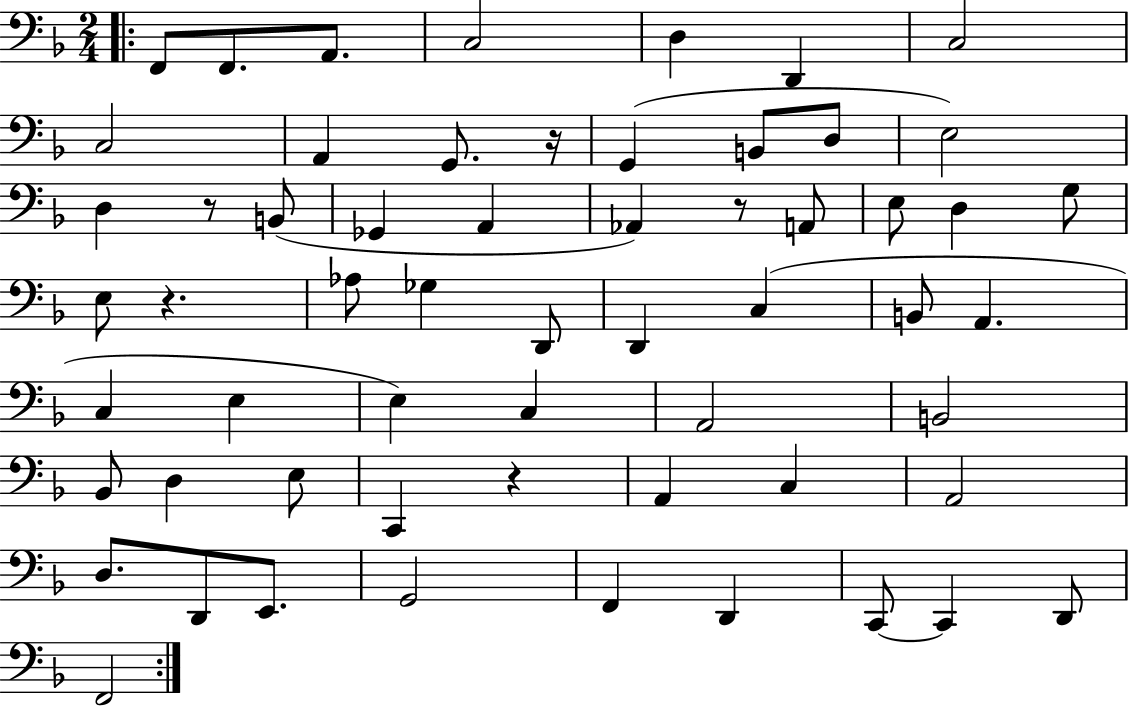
F2/e F2/e. A2/e. C3/h D3/q D2/q C3/h C3/h A2/q G2/e. R/s G2/q B2/e D3/e E3/h D3/q R/e B2/e Gb2/q A2/q Ab2/q R/e A2/e E3/e D3/q G3/e E3/e R/q. Ab3/e Gb3/q D2/e D2/q C3/q B2/e A2/q. C3/q E3/q E3/q C3/q A2/h B2/h Bb2/e D3/q E3/e C2/q R/q A2/q C3/q A2/h D3/e. D2/e E2/e. G2/h F2/q D2/q C2/e C2/q D2/e F2/h